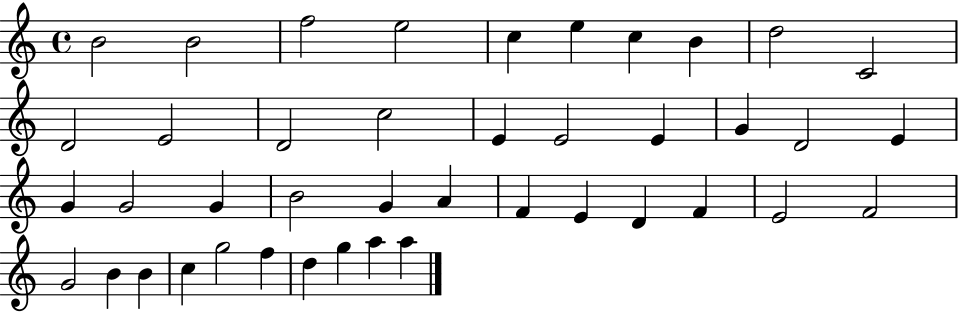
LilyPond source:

{
  \clef treble
  \time 4/4
  \defaultTimeSignature
  \key c \major
  b'2 b'2 | f''2 e''2 | c''4 e''4 c''4 b'4 | d''2 c'2 | \break d'2 e'2 | d'2 c''2 | e'4 e'2 e'4 | g'4 d'2 e'4 | \break g'4 g'2 g'4 | b'2 g'4 a'4 | f'4 e'4 d'4 f'4 | e'2 f'2 | \break g'2 b'4 b'4 | c''4 g''2 f''4 | d''4 g''4 a''4 a''4 | \bar "|."
}